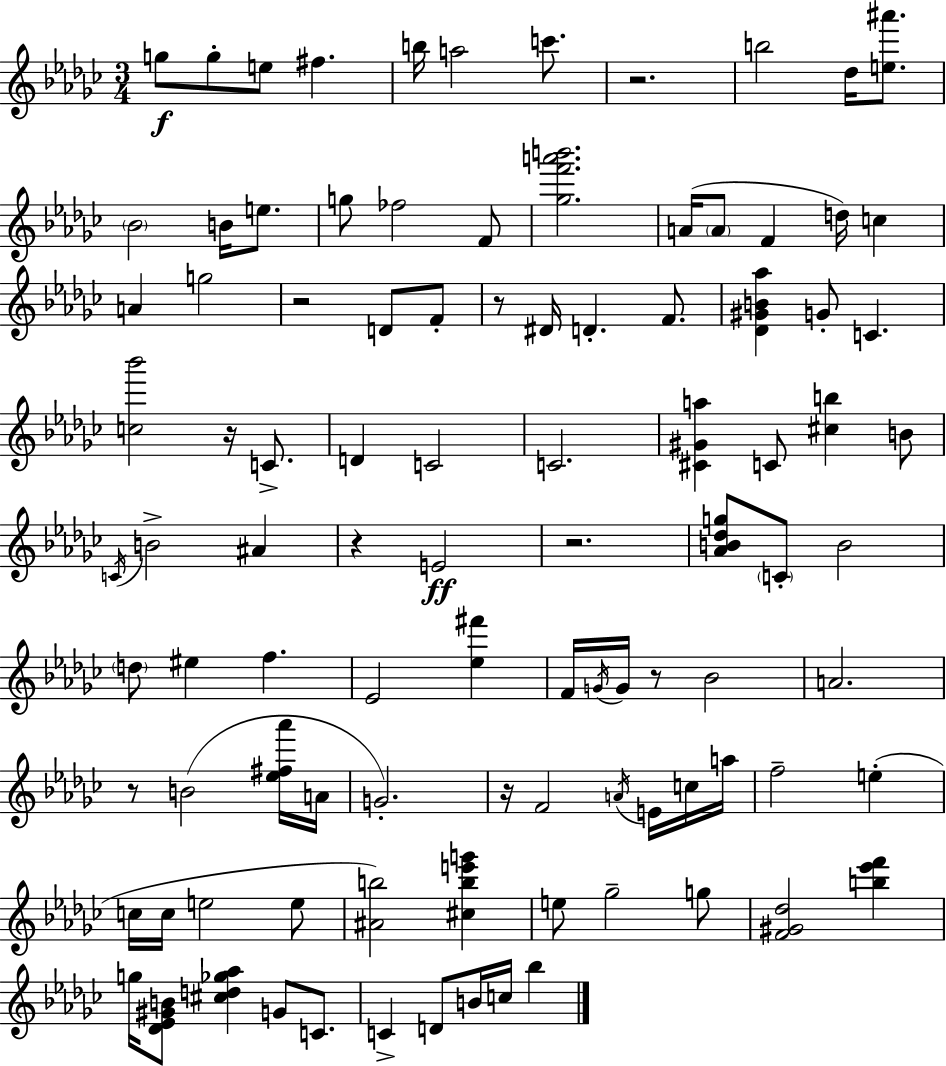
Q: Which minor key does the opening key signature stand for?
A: Eb minor